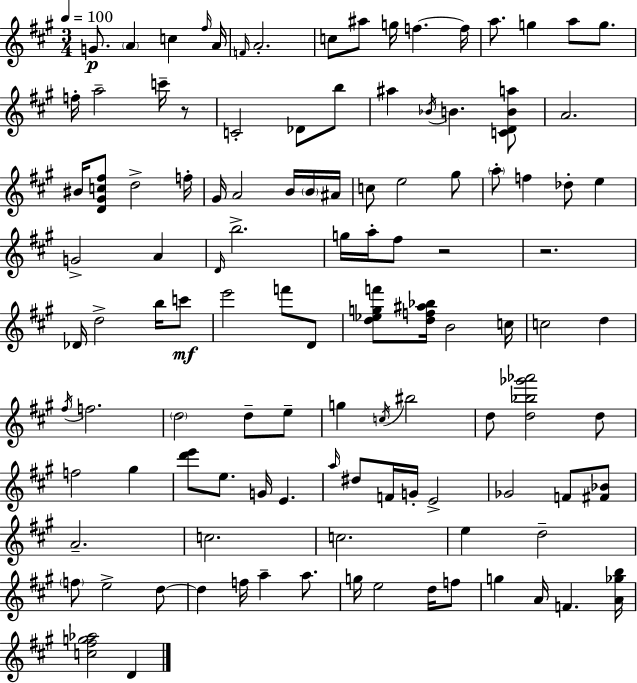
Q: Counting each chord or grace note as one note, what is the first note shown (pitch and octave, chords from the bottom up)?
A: G4